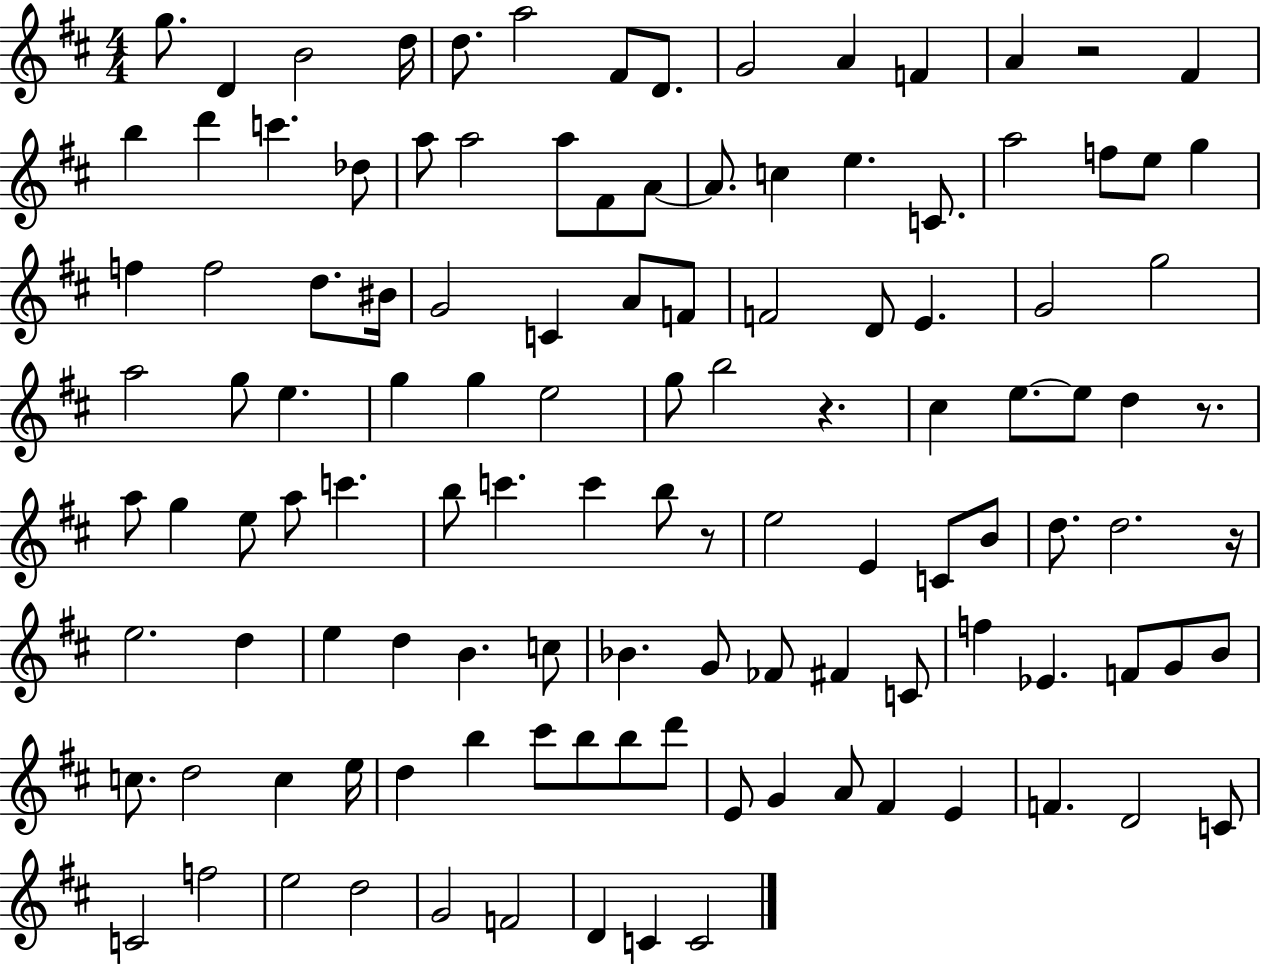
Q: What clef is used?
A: treble